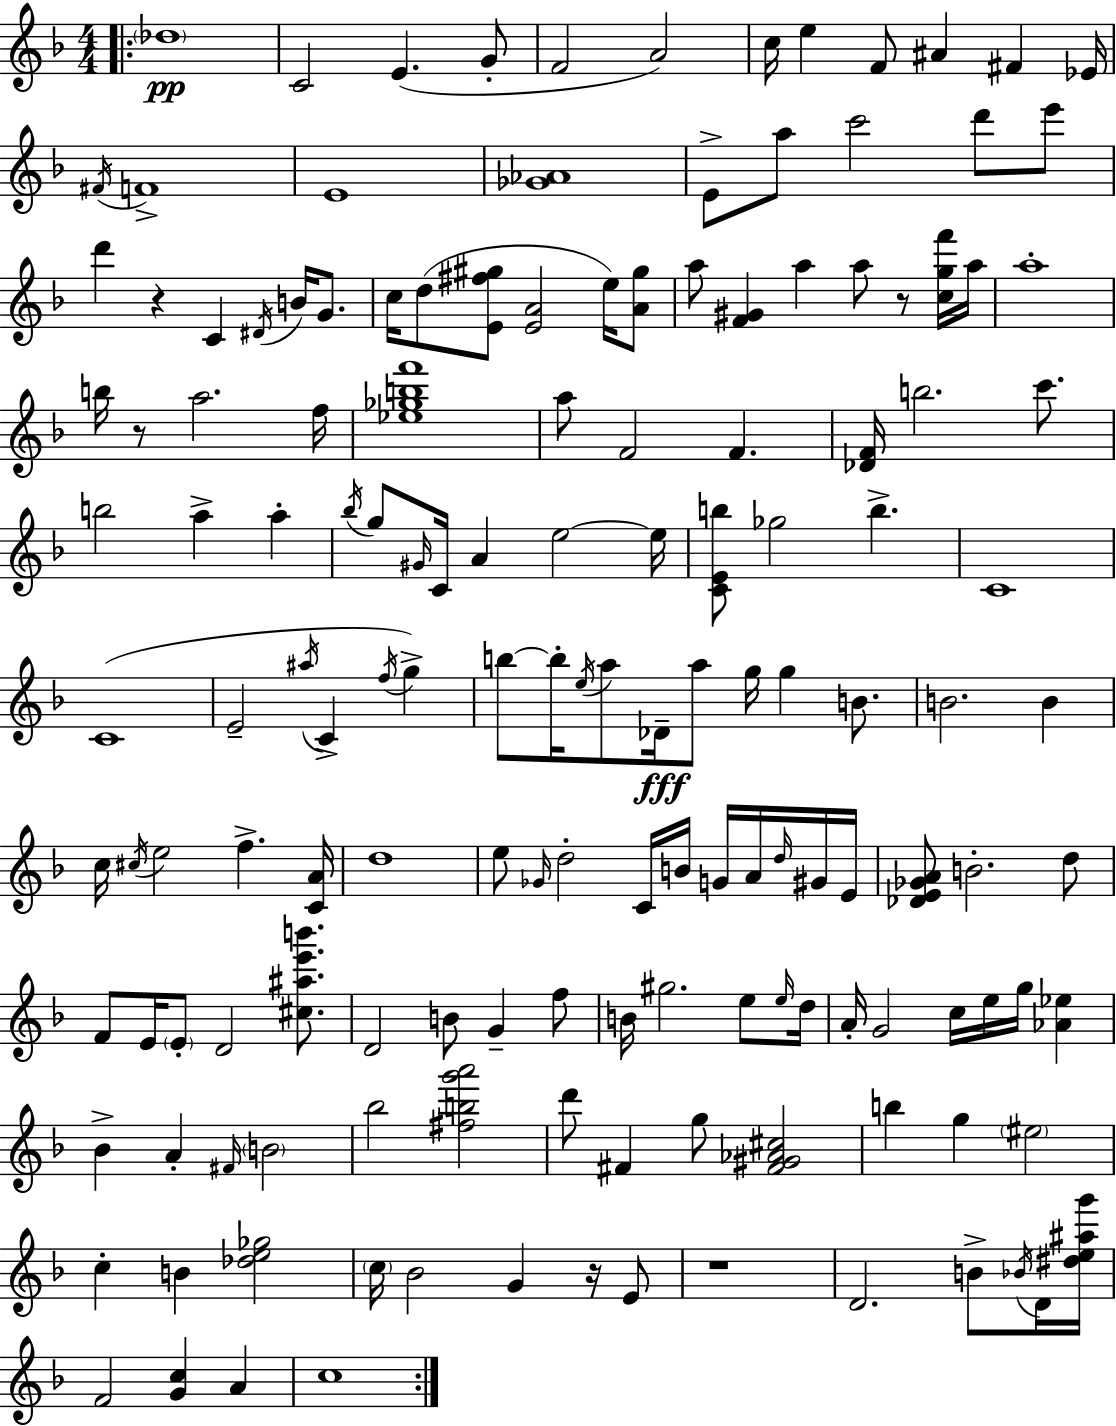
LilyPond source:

{
  \clef treble
  \numericTimeSignature
  \time 4/4
  \key f \major
  \repeat volta 2 { \bar ".|:" \parenthesize des''1\pp | c'2 e'4.( g'8-. | f'2 a'2) | c''16 e''4 f'8 ais'4 fis'4 ees'16 | \break \acciaccatura { fis'16 } f'1-> | e'1 | <ges' aes'>1 | e'8-> a''8 c'''2 d'''8 e'''8 | \break d'''4 r4 c'4 \acciaccatura { dis'16 } b'16 g'8. | c''16 d''8( <e' fis'' gis''>8 <e' a'>2 e''16) <a' gis''>8 | a''8 <f' gis'>4 a''4 a''8 r8 <c'' g'' f'''>16 a''16 | a''1-. | \break b''16 r8 a''2. f''16 | <ees'' ges'' b'' f'''>1 | a''8 f'2 f'4. | <des' f'>16 b''2. c'''8. | \break b''2 a''4-> a''4-. | \acciaccatura { bes''16 } g''8 \grace { gis'16 } c'16 a'4 e''2~ e''16 | <c' e' b''>8 ges''2 b''4.-> | c'1 | \break c'1( | e'2-- \acciaccatura { ais''16 } c'4-> \acciaccatura { f''16 }) g''4-> | b''8~ b''16-. \acciaccatura { e''16 } a''8 des'16--\fff a''8 g''16 g''4 b'8. | b'2. b'4 | \break c''16 \acciaccatura { cis''16 } e''2 f''4.-> <c' a'>16 | d''1 | e''8 \grace { ges'16 } d''2-. c'16 b'16 g'16 a'16 \grace { d''16 } gis'16 e'16 | <des' e' ges' a'>8 b'2.-. d''8 | \break f'8 e'16 \parenthesize e'8-. d'2 <cis'' ais'' e''' b'''>8. | d'2 b'8 g'4-- f''8 | b'16 gis''2. e''8 \grace { e''16 } d''16 | a'16-. g'2 c''16 e''16 g''16 <aes' ees''>4 | \break bes'4-> a'4-. \grace { fis'16 } \parenthesize b'2 | bes''2 <fis'' b'' g''' a'''>2 | d'''8 fis'4 g''8 <fis' gis' aes' cis''>2 | b''4 g''4 \parenthesize eis''2 | \break c''4-. b'4 <des'' e'' ges''>2 | \parenthesize c''16 bes'2 g'4 r16 e'8 | r1 | d'2. b'8-> \acciaccatura { bes'16 } d'16 <dis'' e'' ais'' g'''>16 | \break f'2 <g' c''>4 a'4 | c''1 | }
}